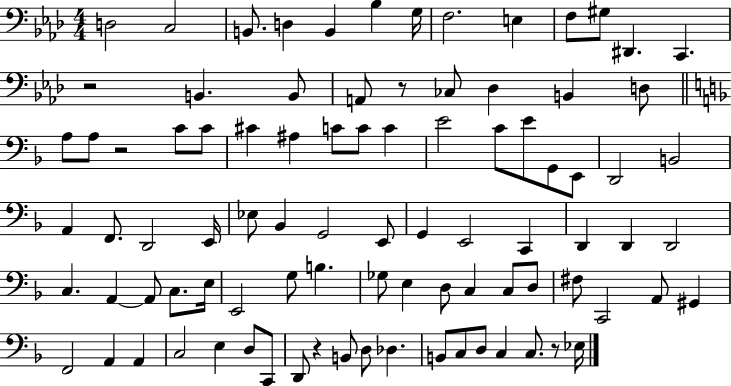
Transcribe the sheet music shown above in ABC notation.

X:1
T:
M:4/4
L:1/8
K:Ab clef=bass
=D,4 C,4 | =B,,3/2 =D,2 =B,,2 _B,2 G,/2 | F,6 =E,2 | F, ^G, ^D,,3 C,,3 |
z4 =B,,3 =B,, | =A,, z _C, D,2 =B,,2 =D, ||
K:F clef=bass
A, A, z4 C C | ^C2 ^A,2 =C =C =C2 | E4 C E G,, E,, | D,,4 =B,,4 |
A,,2 F,,3/2 D,,4 E,,/2 | _E, B,,2 G,,4 =E,, | G,,2 E,,4 C,,2 | D,,2 D,,2 D,,4 |
C,3 A,,2- A,, C,3/2 E,/2 | E,,4 G, =B,3 | _G, E,2 D, C,2 C, D, | ^F, C,,4 A,, ^G,,2 |
F,,4 A,,2 A,,2 | C,4 E,2 D, C,, | D,, z2 =B,, D, _D,3 | =B,, C, D, C,2 C,3/2 z _E,/2 |]